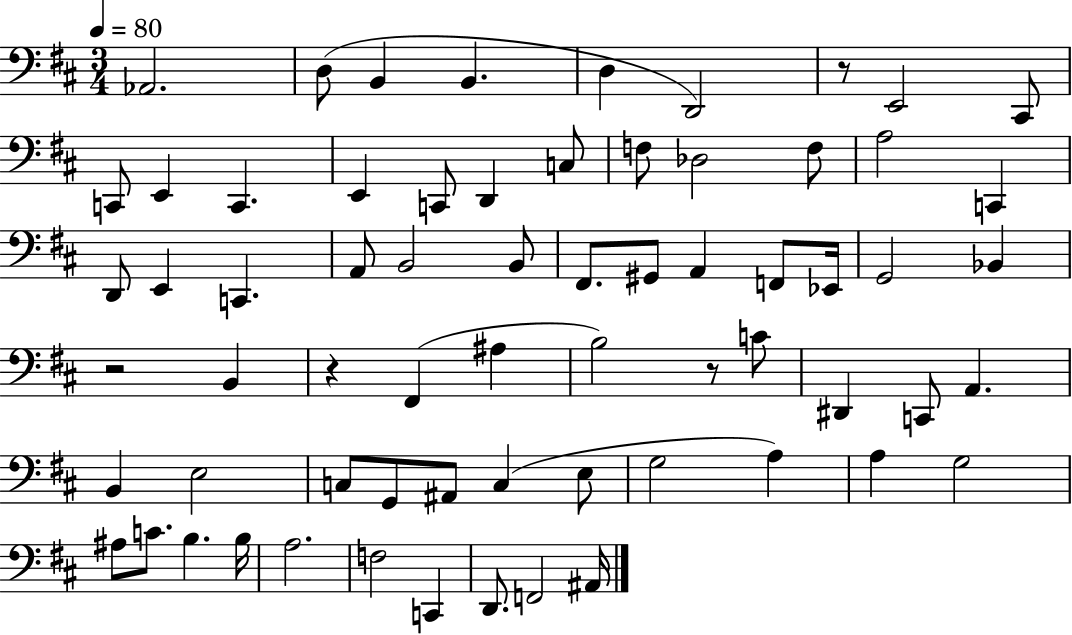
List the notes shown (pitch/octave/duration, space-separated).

Ab2/h. D3/e B2/q B2/q. D3/q D2/h R/e E2/h C#2/e C2/e E2/q C2/q. E2/q C2/e D2/q C3/e F3/e Db3/h F3/e A3/h C2/q D2/e E2/q C2/q. A2/e B2/h B2/e F#2/e. G#2/e A2/q F2/e Eb2/s G2/h Bb2/q R/h B2/q R/q F#2/q A#3/q B3/h R/e C4/e D#2/q C2/e A2/q. B2/q E3/h C3/e G2/e A#2/e C3/q E3/e G3/h A3/q A3/q G3/h A#3/e C4/e. B3/q. B3/s A3/h. F3/h C2/q D2/e. F2/h A#2/s